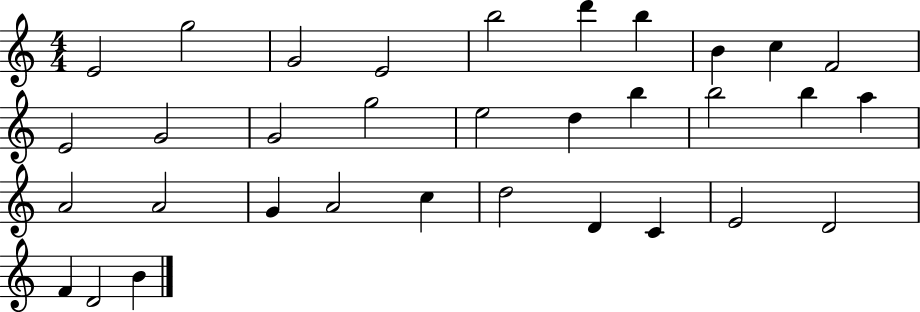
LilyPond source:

{
  \clef treble
  \numericTimeSignature
  \time 4/4
  \key c \major
  e'2 g''2 | g'2 e'2 | b''2 d'''4 b''4 | b'4 c''4 f'2 | \break e'2 g'2 | g'2 g''2 | e''2 d''4 b''4 | b''2 b''4 a''4 | \break a'2 a'2 | g'4 a'2 c''4 | d''2 d'4 c'4 | e'2 d'2 | \break f'4 d'2 b'4 | \bar "|."
}